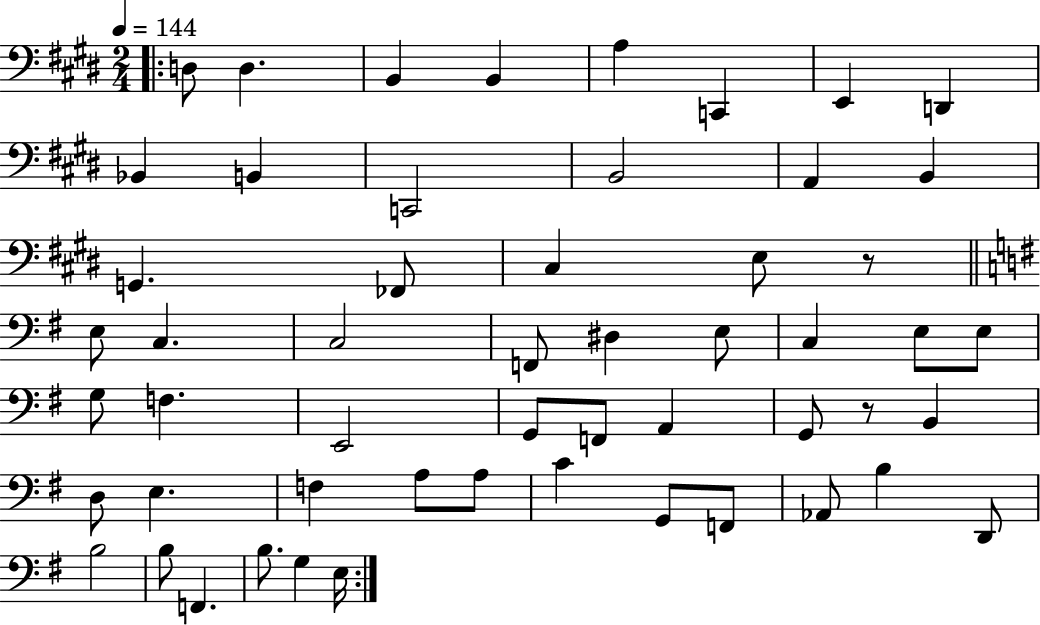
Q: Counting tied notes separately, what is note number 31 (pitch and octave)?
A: G2